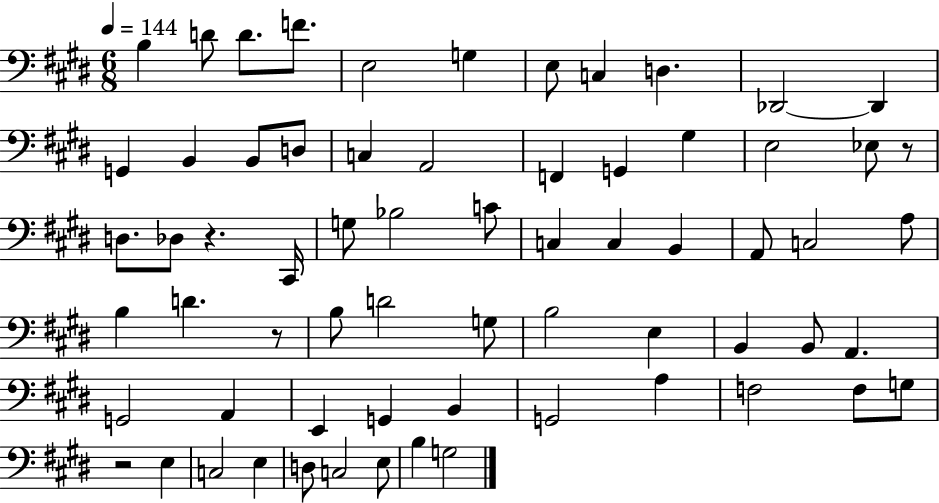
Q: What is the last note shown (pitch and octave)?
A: G3